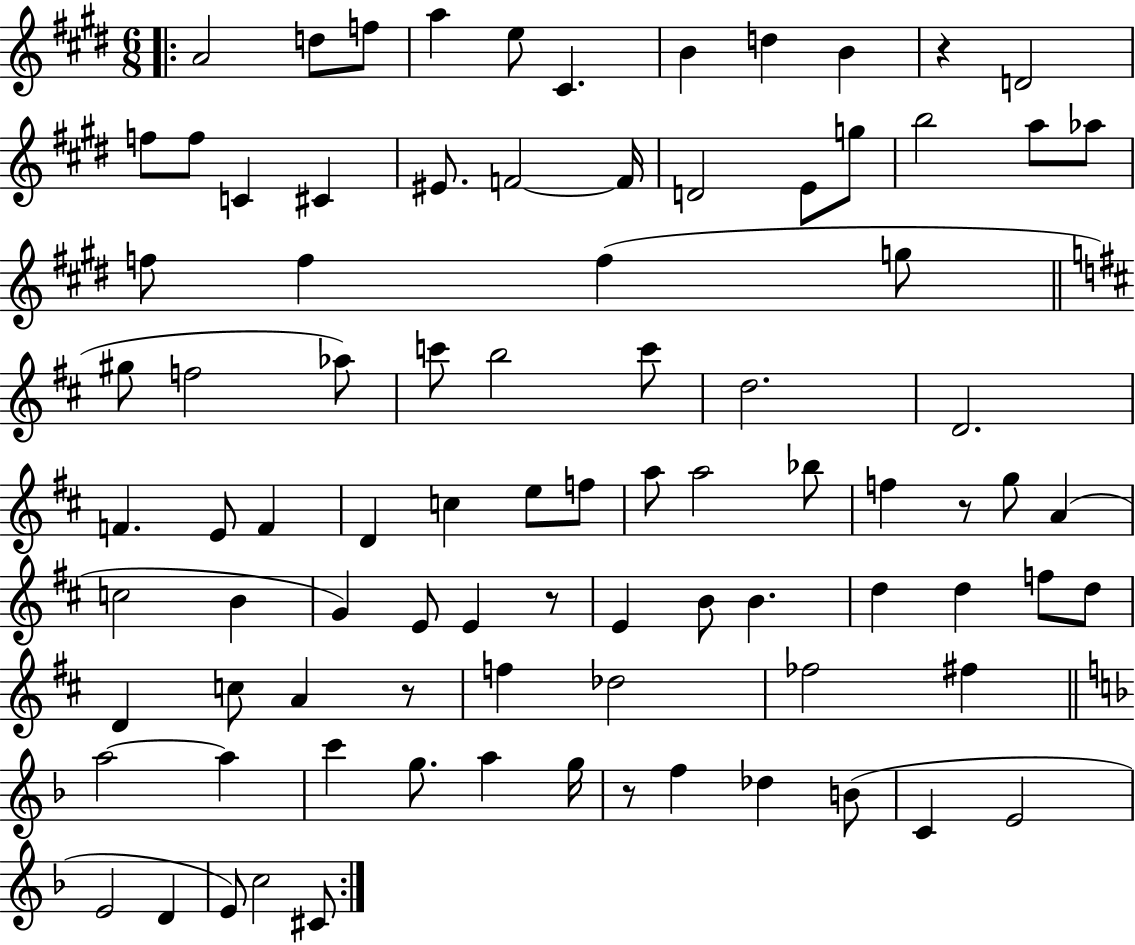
{
  \clef treble
  \numericTimeSignature
  \time 6/8
  \key e \major
  \repeat volta 2 { \bar ".|:" a'2 d''8 f''8 | a''4 e''8 cis'4. | b'4 d''4 b'4 | r4 d'2 | \break f''8 f''8 c'4 cis'4 | eis'8. f'2~ f'16 | d'2 e'8 g''8 | b''2 a''8 aes''8 | \break f''8 f''4 f''4( g''8 | \bar "||" \break \key d \major gis''8 f''2 aes''8) | c'''8 b''2 c'''8 | d''2. | d'2. | \break f'4. e'8 f'4 | d'4 c''4 e''8 f''8 | a''8 a''2 bes''8 | f''4 r8 g''8 a'4( | \break c''2 b'4 | g'4) e'8 e'4 r8 | e'4 b'8 b'4. | d''4 d''4 f''8 d''8 | \break d'4 c''8 a'4 r8 | f''4 des''2 | fes''2 fis''4 | \bar "||" \break \key d \minor a''2~ a''4 | c'''4 g''8. a''4 g''16 | r8 f''4 des''4 b'8( | c'4 e'2 | \break e'2 d'4 | e'8) c''2 cis'8 | }
}